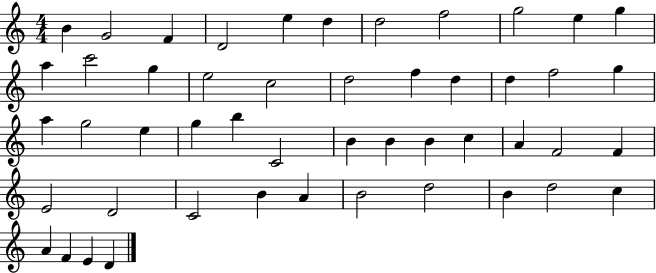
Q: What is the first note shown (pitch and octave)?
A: B4